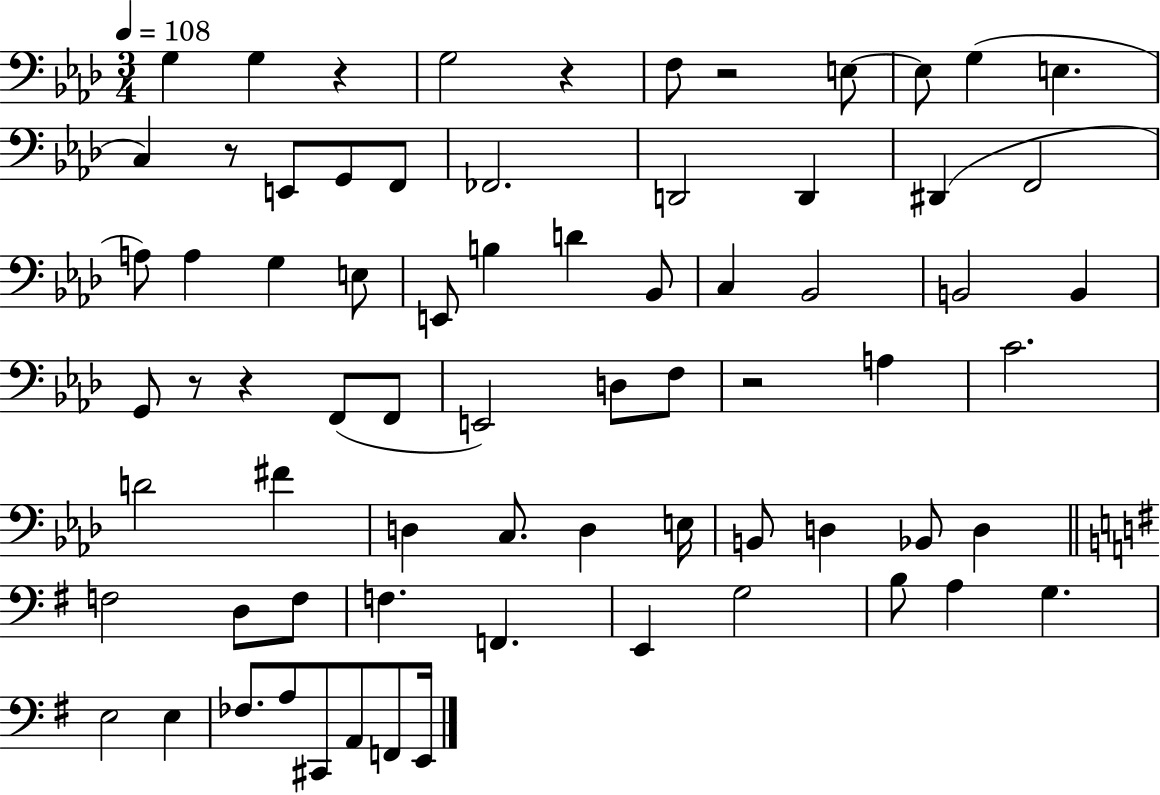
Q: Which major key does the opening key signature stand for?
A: Ab major